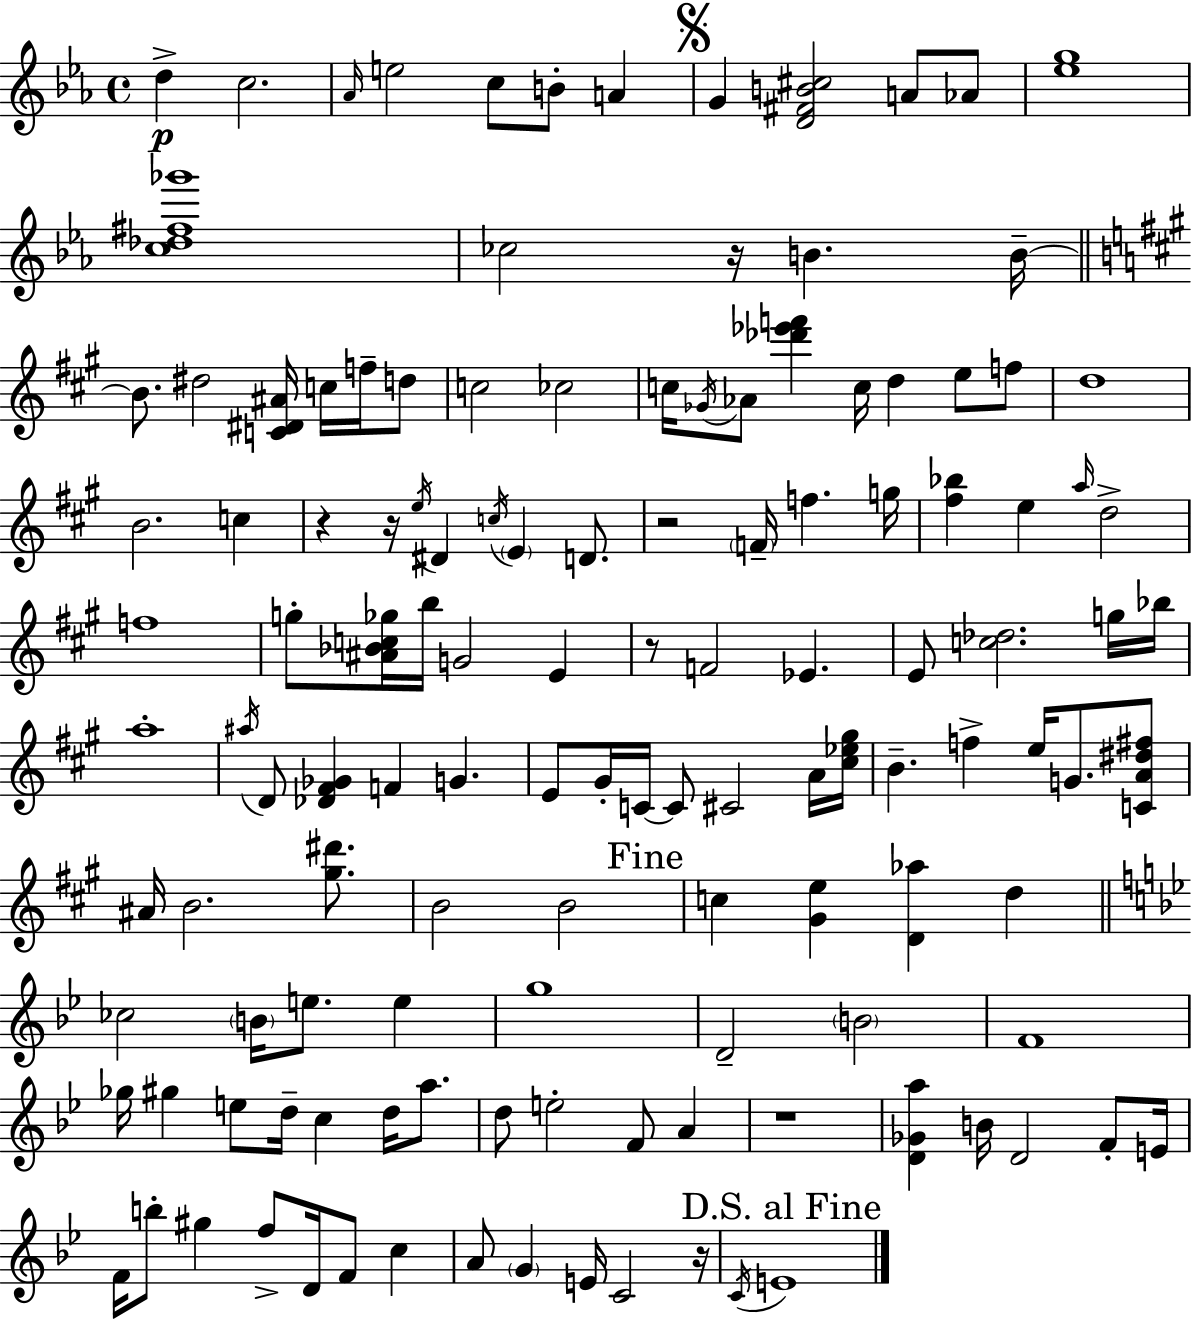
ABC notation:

X:1
T:
M:C
L:1/8
K:Eb
!p!!accent!d2 c6 | {A/2} =e4 c .=B =A2 !segno!| G2 [D^F=B^c]4 =A _A | [eg]8 |
[c_d^f_g']8 | _c4 z/2 =B3 !tenuto!=B/2- ||
K:A
B3/2 ^d4 [=C^D^A]/2 =c/2 !tenuto!=f/2 =d | =c4 _c4 | =c/2 {/_G/2} _A [_d'_e'=f']2 =c/2 =d2 =e =f | d8 |
B6 =c2 | z2 z/2 {/e/2} ^D2 {/=c/2} E2 =D3/2 | z4 !tenuto!=F/2 =f3 =g/2 | [f_b]2 e2 {a/2} !accent!d4 |
=f8 | .=g [^A_B=c_g]/2 =b/2 =G4 E2 | z =F4 _E3 | E [=c_d]6 =g/2 _b/2 |
.a8 | {/^a/2} D [_DF_G]2 =F2 =G3 | E .G/2 =C/2- =C ^C4 A/2 [^c_eg]/2 | !tenuto!B3 !accent!=f2 e/2 =G3/2 [=CA^d^f] |
^A/2 B6 [g^d']3/2 | B4 B4 "^Fine"| =c2 [Ge]2 [D_a]2 d2 ||
K:Bb
_c4 =B/2 =e3/2 =e2 | g8 | !tenuto!D4 =B4 | F8 |
_g/2 ^g2 =e !tenuto!d/2 c2 d/2 a3/2 | d .=e4 F A2 | z8 | [D_Ga]2 =B/2 D4 .F =E/2 |
F/2 .=b ^g2 !accent!f D/2 F c2 | A G2 =E/2 C4 z/2 | {/C/2} =E8 "^D.S. al Fine"|]